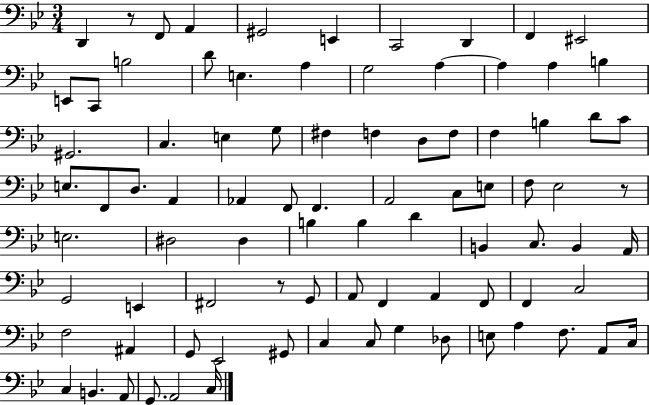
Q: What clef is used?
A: bass